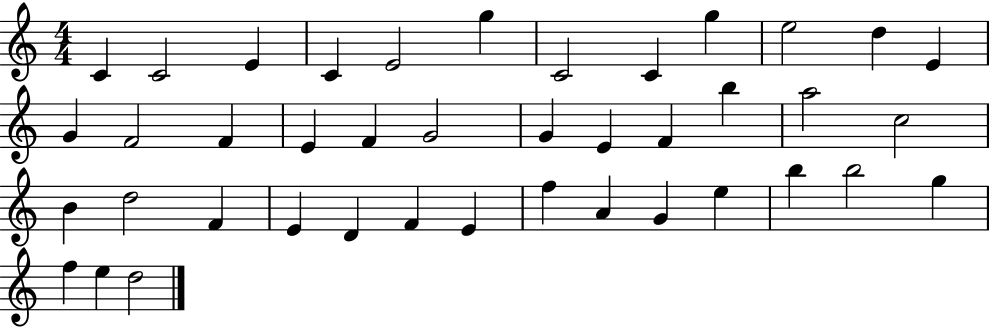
C4/q C4/h E4/q C4/q E4/h G5/q C4/h C4/q G5/q E5/h D5/q E4/q G4/q F4/h F4/q E4/q F4/q G4/h G4/q E4/q F4/q B5/q A5/h C5/h B4/q D5/h F4/q E4/q D4/q F4/q E4/q F5/q A4/q G4/q E5/q B5/q B5/h G5/q F5/q E5/q D5/h